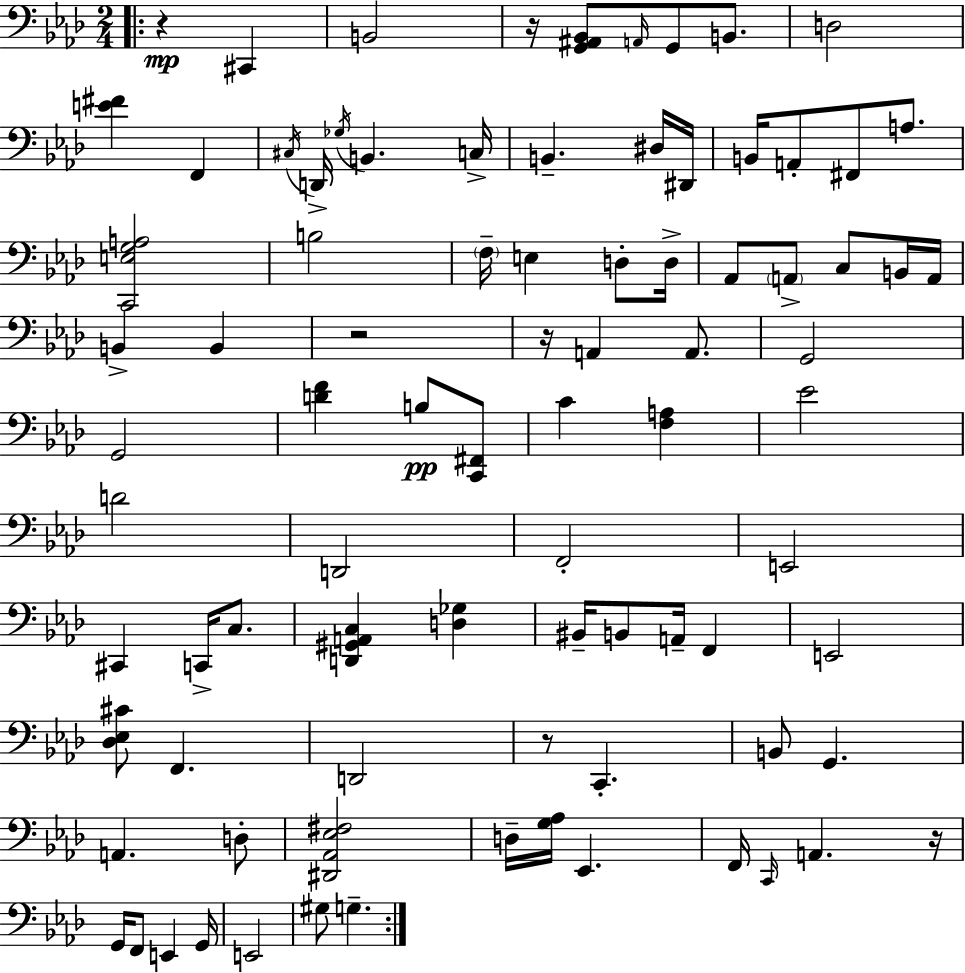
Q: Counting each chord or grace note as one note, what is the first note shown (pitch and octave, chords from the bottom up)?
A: C#2